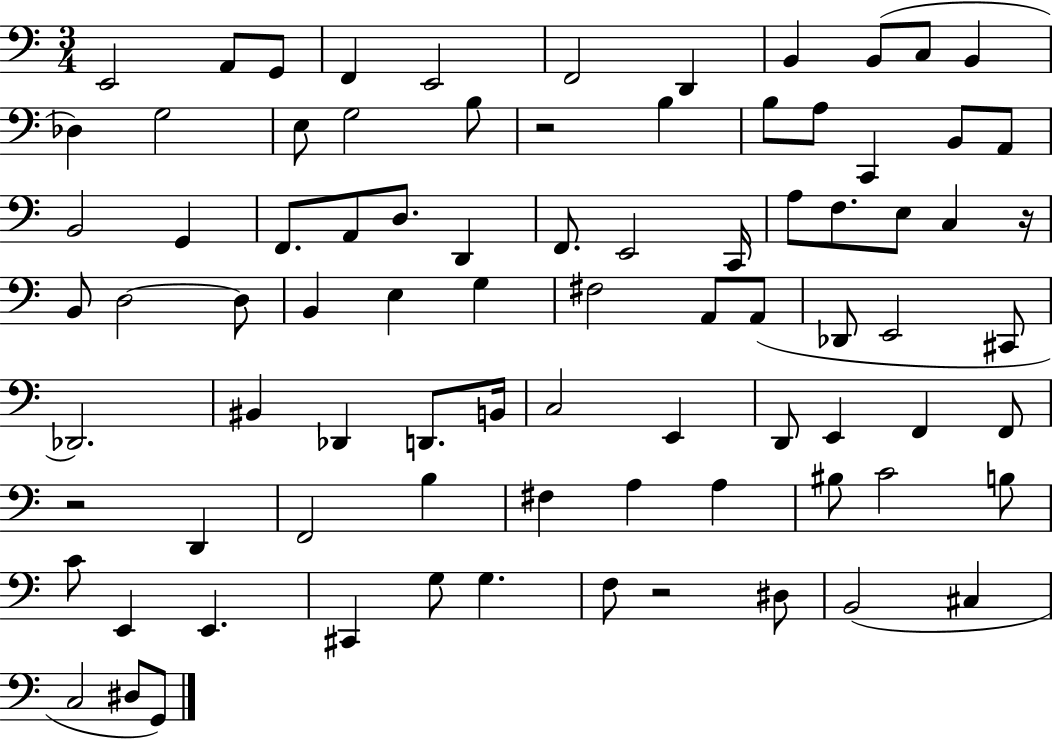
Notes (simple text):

E2/h A2/e G2/e F2/q E2/h F2/h D2/q B2/q B2/e C3/e B2/q Db3/q G3/h E3/e G3/h B3/e R/h B3/q B3/e A3/e C2/q B2/e A2/e B2/h G2/q F2/e. A2/e D3/e. D2/q F2/e. E2/h C2/s A3/e F3/e. E3/e C3/q R/s B2/e D3/h D3/e B2/q E3/q G3/q F#3/h A2/e A2/e Db2/e E2/h C#2/e Db2/h. B#2/q Db2/q D2/e. B2/s C3/h E2/q D2/e E2/q F2/q F2/e R/h D2/q F2/h B3/q F#3/q A3/q A3/q B#3/e C4/h B3/e C4/e E2/q E2/q. C#2/q G3/e G3/q. F3/e R/h D#3/e B2/h C#3/q C3/h D#3/e G2/e